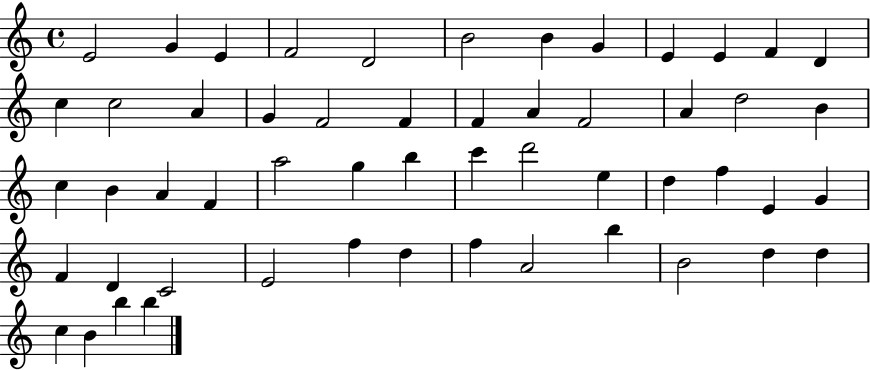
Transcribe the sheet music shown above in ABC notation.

X:1
T:
M:C
L:1/8
K:C
E4 G2 E2 | F4 D4 | B4 B2 G2 | E2 E2 F2 D2 |
c2 c4 A2 | G2 F4 F2 | F2 A2 F4 | A2 d4 B2 |
c2 B2 A2 F2 | a4 g2 b2 | c'2 d'4 e2 | d2 f2 E2 G2 |
F2 D2 C4 | E4 f2 d2 | f2 A4 b2 | B4 d2 d2 |
c2 B2 b2 b2 |]